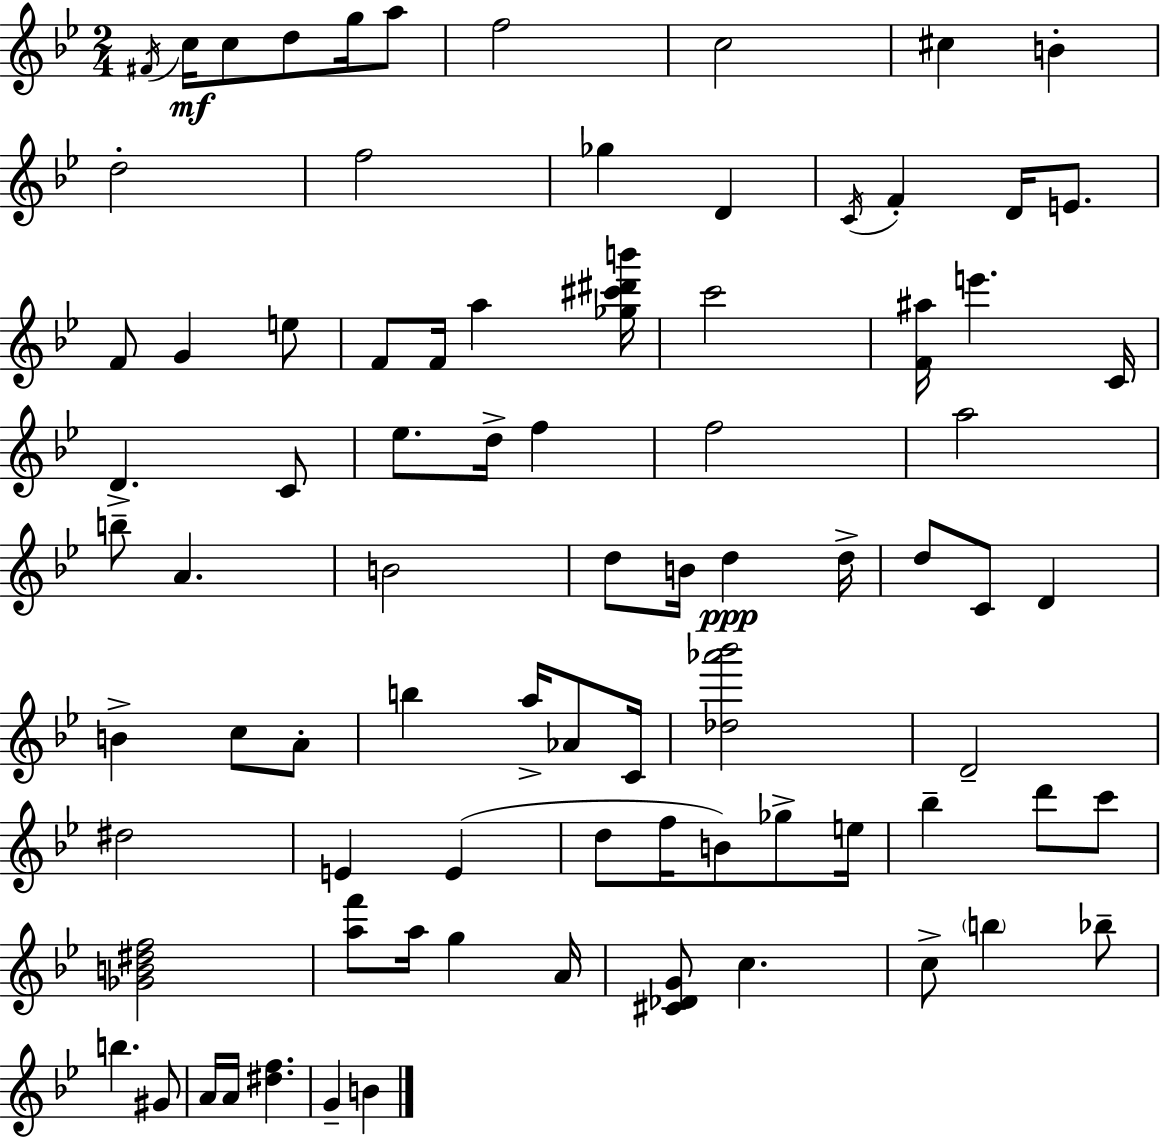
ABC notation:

X:1
T:
M:2/4
L:1/8
K:Bb
{/^F/2} !mf!c/2 c d g/2 a | f4 | c4 | ^c2 .=B2 |
.d4 | f4 | _g2 D2 | {/C/2} .F2 D/2 =E3/2 |
F G2 =e | F F/2 a2 [_g^c'^d'=b']/2 | c'4 | [F^a]/2 =e'3 C/2 |
!accent!D3 C | e3/2 !accent!d/2 f2 | f4 | a4 |
!tenuto!=b A3 | =B4 | d =B/2 !ppp!d2 !accent!d/2 | d C D2 |
!accent!=B2 c .A | =b2 !accent!a/2 _A C/2 | [_d_a'b']4 | !tenuto!D4 |
^d4 | =E2 (=E2 | d f/2 =B) !accent!_g =e/2 | !tenuto!b2 d' c' |
[_G=B^df]4 | [af'] a/2 g2 A/2 | [^C_DG] =c3 | !accent!c =b2 !tenuto!_b |
=b3 ^G | A/2 A/2 [^df]3 | !tenuto!G2 =B2 |]